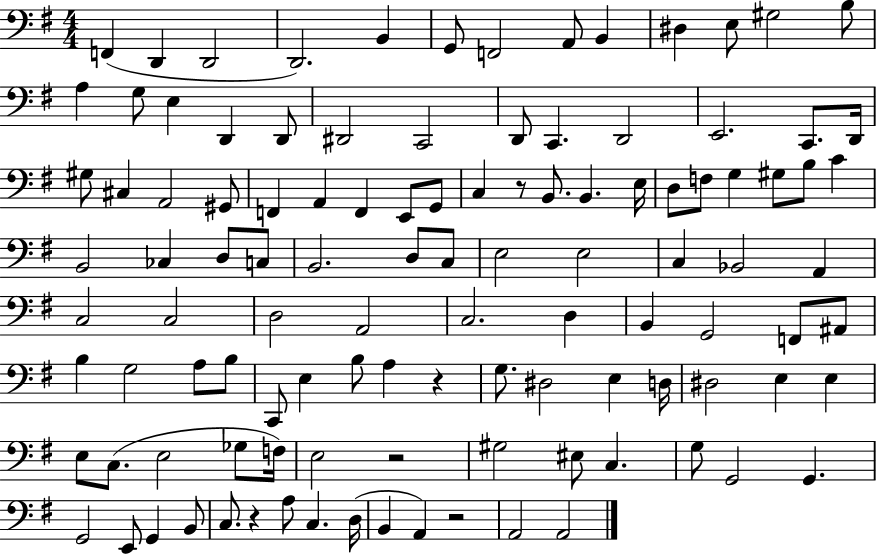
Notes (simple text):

F2/q D2/q D2/h D2/h. B2/q G2/e F2/h A2/e B2/q D#3/q E3/e G#3/h B3/e A3/q G3/e E3/q D2/q D2/e D#2/h C2/h D2/e C2/q. D2/h E2/h. C2/e. D2/s G#3/e C#3/q A2/h G#2/e F2/q A2/q F2/q E2/e G2/e C3/q R/e B2/e. B2/q. E3/s D3/e F3/e G3/q G#3/e B3/e C4/q B2/h Cb3/q D3/e C3/e B2/h. D3/e C3/e E3/h E3/h C3/q Bb2/h A2/q C3/h C3/h D3/h A2/h C3/h. D3/q B2/q G2/h F2/e A#2/e B3/q G3/h A3/e B3/e C2/e E3/q B3/e A3/q R/q G3/e. D#3/h E3/q D3/s D#3/h E3/q E3/q E3/e C3/e. E3/h Gb3/e F3/s E3/h R/h G#3/h E#3/e C3/q. G3/e G2/h G2/q. G2/h E2/e G2/q B2/e C3/e. R/q A3/e C3/q. D3/s B2/q A2/q R/h A2/h A2/h